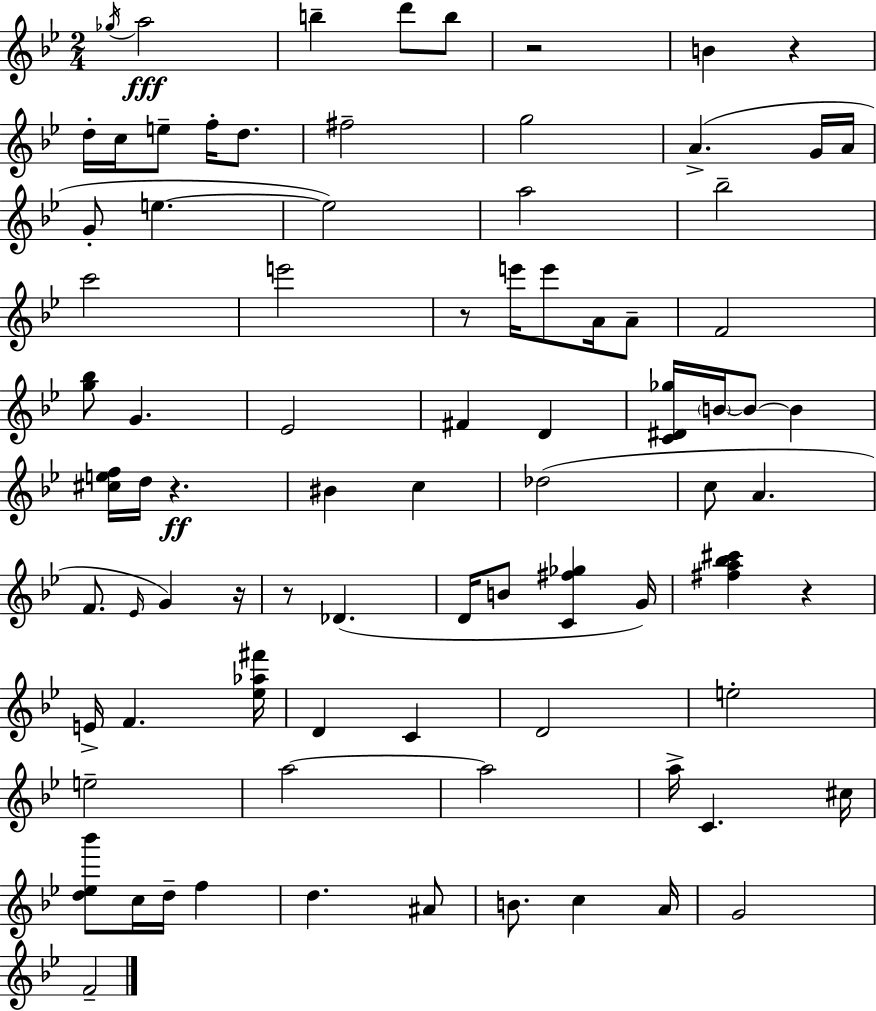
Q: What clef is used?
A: treble